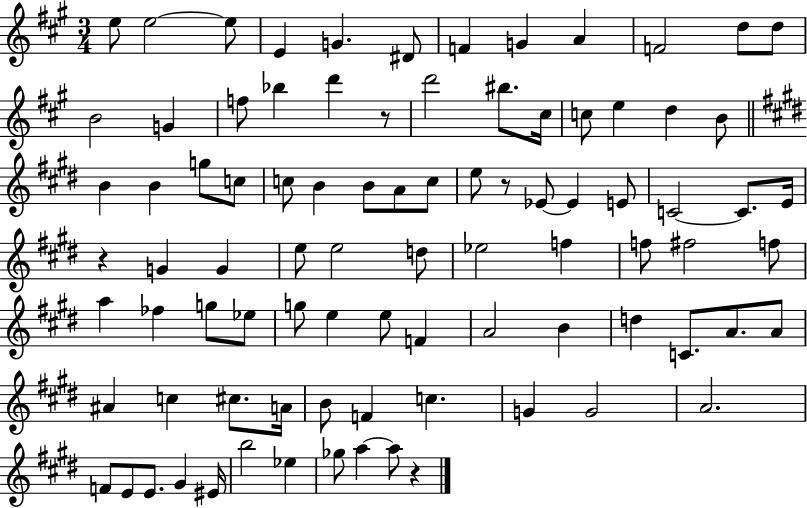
{
  \clef treble
  \numericTimeSignature
  \time 3/4
  \key a \major
  e''8 e''2~ e''8 | e'4 g'4. dis'8 | f'4 g'4 a'4 | f'2 d''8 d''8 | \break b'2 g'4 | f''8 bes''4 d'''4 r8 | d'''2 bis''8. cis''16 | c''8 e''4 d''4 b'8 | \break \bar "||" \break \key e \major b'4 b'4 g''8 c''8 | c''8 b'4 b'8 a'8 c''8 | e''8 r8 ees'8~ ees'4 e'8 | c'2~ c'8. e'16 | \break r4 g'4 g'4 | e''8 e''2 d''8 | ees''2 f''4 | f''8 fis''2 f''8 | \break a''4 fes''4 g''8 ees''8 | g''8 e''4 e''8 f'4 | a'2 b'4 | d''4 c'8. a'8. a'8 | \break ais'4 c''4 cis''8. a'16 | b'8 f'4 c''4. | g'4 g'2 | a'2. | \break f'8 e'8 e'8. gis'4 eis'16 | b''2 ees''4 | ges''8 a''4~ a''8 r4 | \bar "|."
}